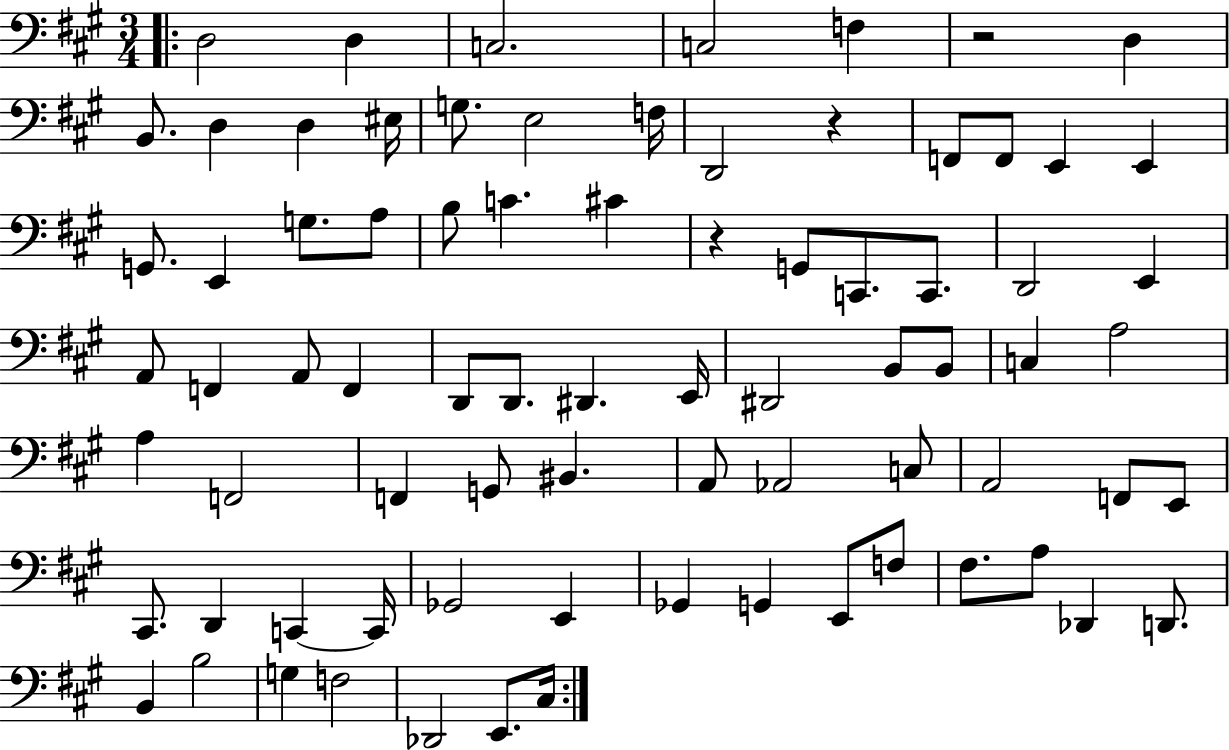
{
  \clef bass
  \numericTimeSignature
  \time 3/4
  \key a \major
  \repeat volta 2 { \bar ".|:" d2 d4 | c2. | c2 f4 | r2 d4 | \break b,8. d4 d4 eis16 | g8. e2 f16 | d,2 r4 | f,8 f,8 e,4 e,4 | \break g,8. e,4 g8. a8 | b8 c'4. cis'4 | r4 g,8 c,8. c,8. | d,2 e,4 | \break a,8 f,4 a,8 f,4 | d,8 d,8. dis,4. e,16 | dis,2 b,8 b,8 | c4 a2 | \break a4 f,2 | f,4 g,8 bis,4. | a,8 aes,2 c8 | a,2 f,8 e,8 | \break cis,8. d,4 c,4~ c,16 | ges,2 e,4 | ges,4 g,4 e,8 f8 | fis8. a8 des,4 d,8. | \break b,4 b2 | g4 f2 | des,2 e,8. cis16 | }
}